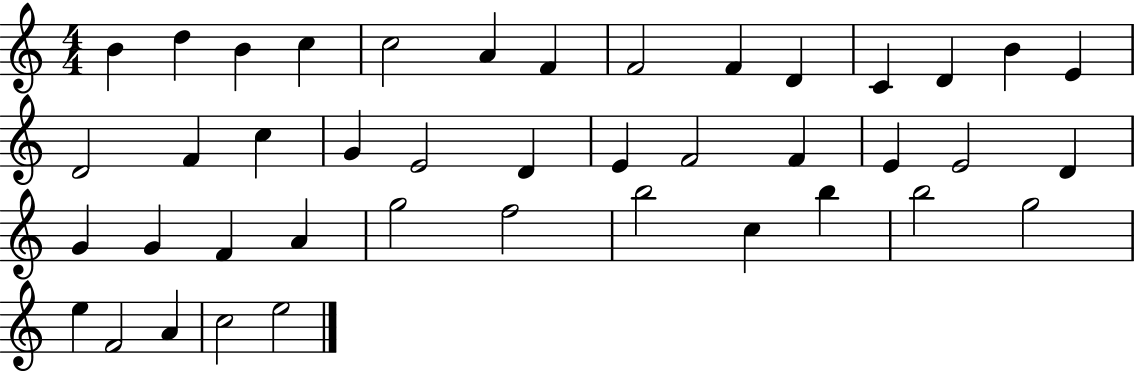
B4/q D5/q B4/q C5/q C5/h A4/q F4/q F4/h F4/q D4/q C4/q D4/q B4/q E4/q D4/h F4/q C5/q G4/q E4/h D4/q E4/q F4/h F4/q E4/q E4/h D4/q G4/q G4/q F4/q A4/q G5/h F5/h B5/h C5/q B5/q B5/h G5/h E5/q F4/h A4/q C5/h E5/h